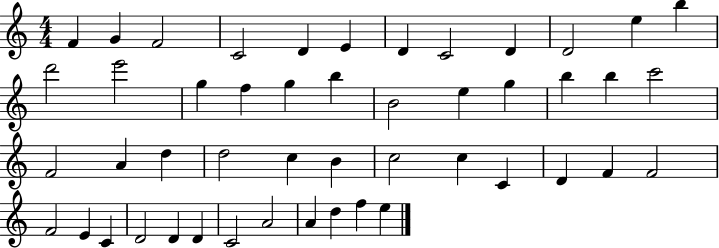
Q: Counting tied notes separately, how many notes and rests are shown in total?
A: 48